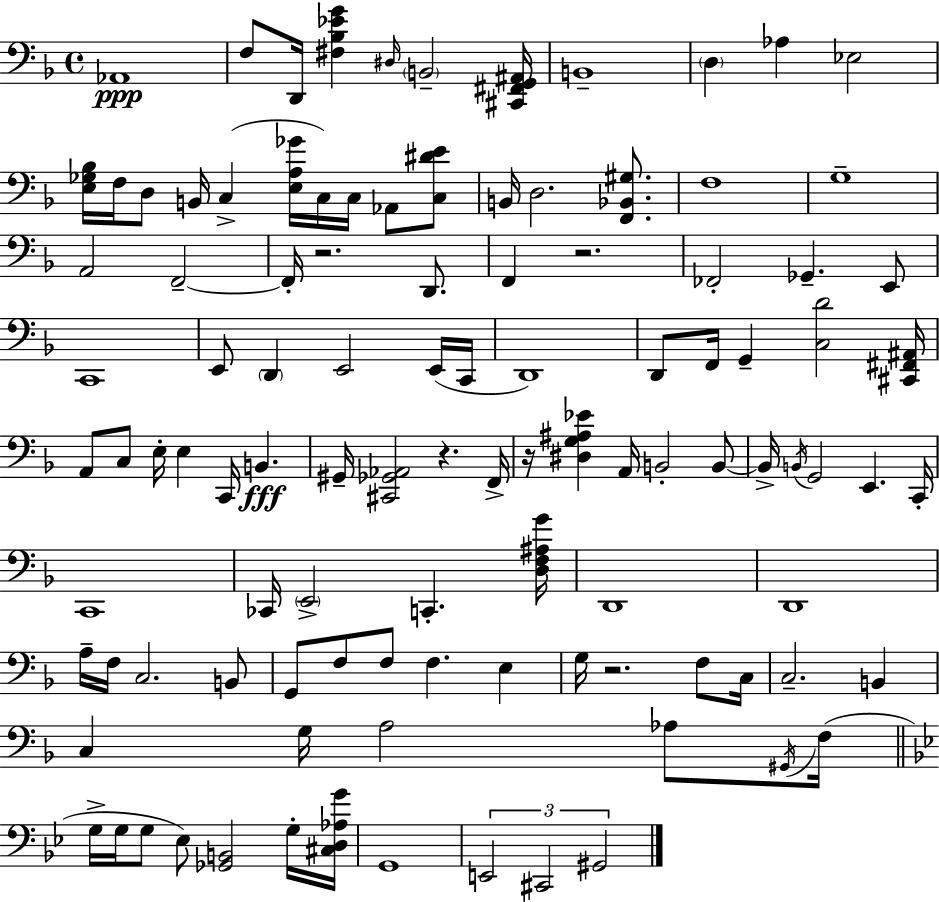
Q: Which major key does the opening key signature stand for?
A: F major